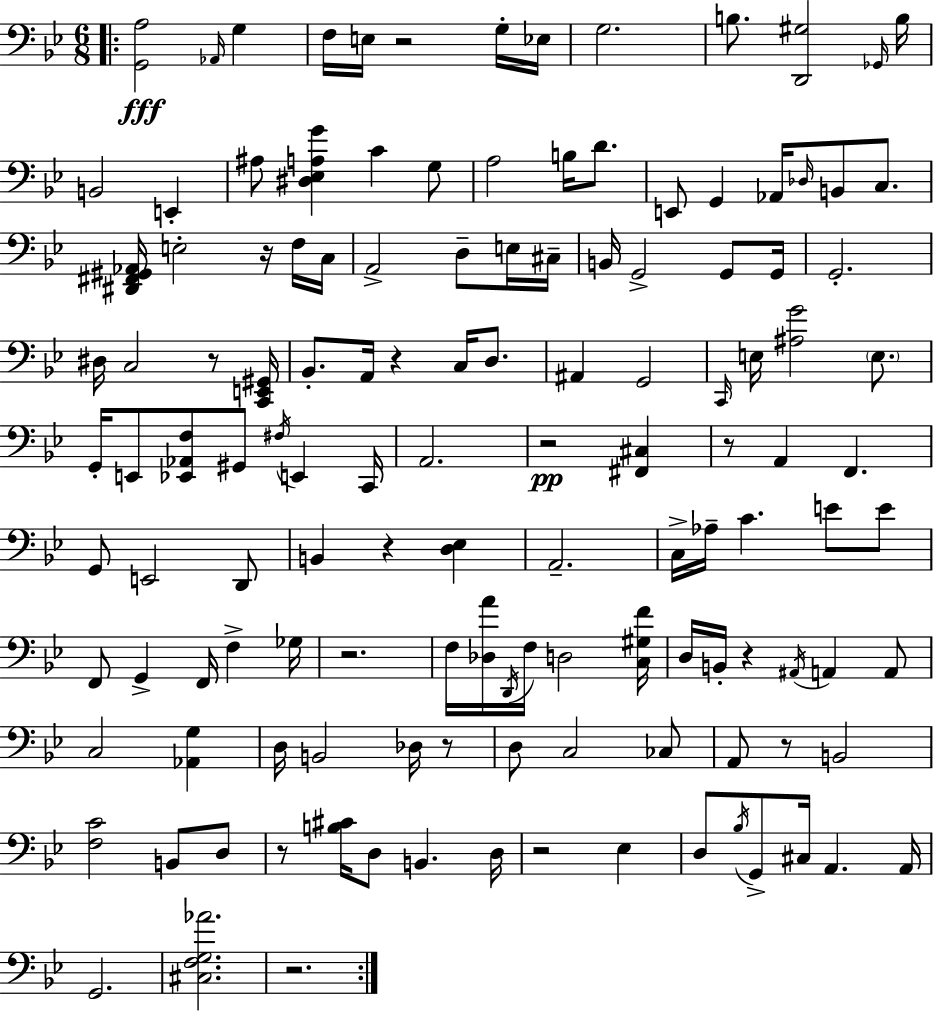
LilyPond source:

{
  \clef bass
  \numericTimeSignature
  \time 6/8
  \key g \minor
  \repeat volta 2 { \bar ".|:" <g, a>2\fff \grace { aes,16 } g4 | f16 e16 r2 g16-. ees16 | g2. | b8. <d, gis>2 \grace { ges,16 } b16 | \break b,2 e,4-. | ais8 <dis ees a g'>4 c'4 g8 | a2 b16 d'8. | e,8 g,4 aes,16 \grace { des16 } b,8 c8. | \break <dis, fis, gis, aes,>16 e2-. r16 f16 c16 | a,2-> d8-- e16 cis16-- | b,16 g,2-> g,8 g,16 | g,2.-. | \break dis16 c2 r8 <c, e, gis,>16 | bes,8.-. a,16 r4 c16 d8. | ais,4 g,2 | \grace { c,16 } e16 <ais g'>2 \parenthesize e8. | \break g,16-. e,8 <ees, aes, f>8 gis,8 \acciaccatura { fis16 } e,4 c,16 | a,2. | r2\pp <fis, cis>4 | r8 a,4 f,4. | \break g,8 e,2 d,8 | b,4 r4 <d ees>4 | a,2.-- | c16-> aes16-- c'4. e'8 e'8 | \break f,8 g,4-> f,16 f4-> ges16 | r2. | f16 <des a'>16 \acciaccatura { d,16 } f16 d2 <c gis f'>16 | d16 b,16-. r4 \acciaccatura { ais,16 } a,4 a,8 | \break c2 <aes, g>4 | d16 b,2 des16 r8 | d8 c2 ces8 | a,8 r8 b,2 | \break <f c'>2 b,8 d8 | r8 <b cis'>16 d8 b,4. d16 | r2 ees4 | d8 \acciaccatura { bes16 } g,8-> cis16 a,4. a,16 | \break g,2. | <cis f g aes'>2. | r2. | }
}